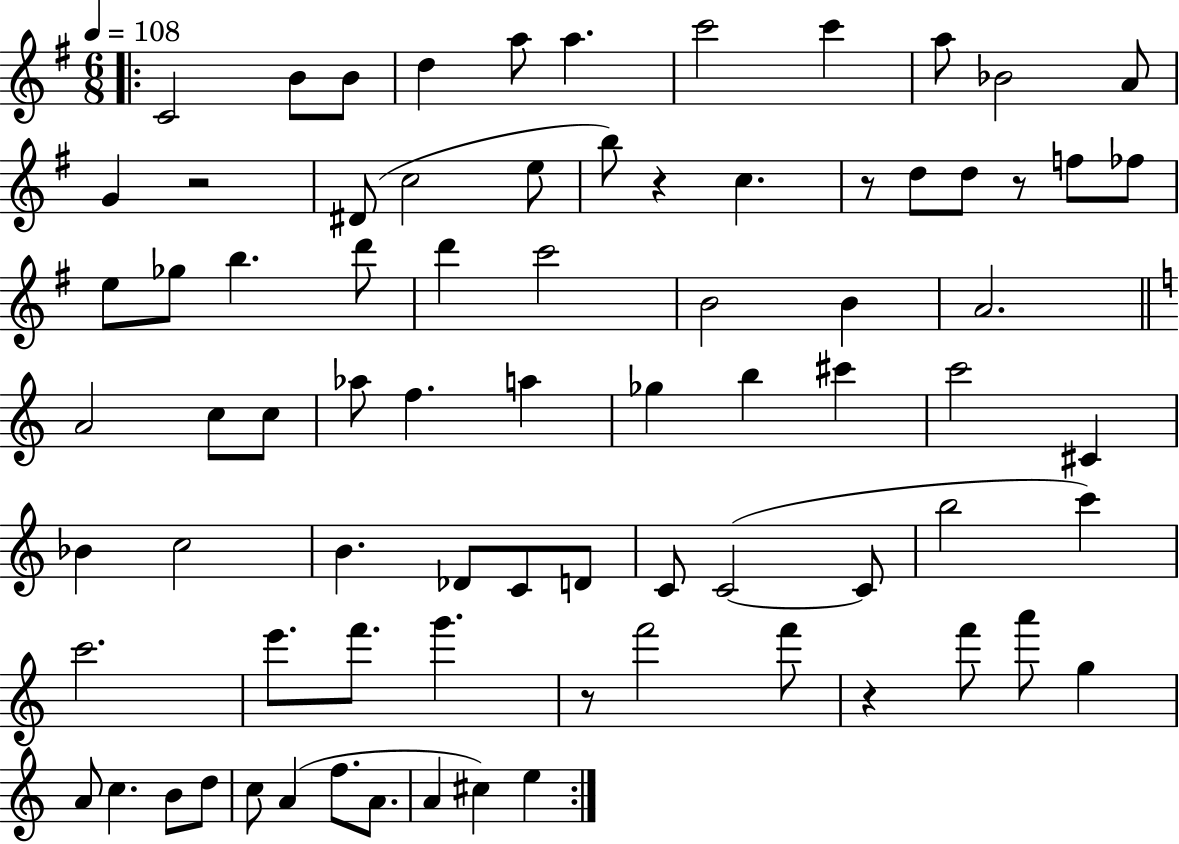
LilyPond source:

{
  \clef treble
  \numericTimeSignature
  \time 6/8
  \key g \major
  \tempo 4 = 108
  \repeat volta 2 { \bar ".|:" c'2 b'8 b'8 | d''4 a''8 a''4. | c'''2 c'''4 | a''8 bes'2 a'8 | \break g'4 r2 | dis'8( c''2 e''8 | b''8) r4 c''4. | r8 d''8 d''8 r8 f''8 fes''8 | \break e''8 ges''8 b''4. d'''8 | d'''4 c'''2 | b'2 b'4 | a'2. | \break \bar "||" \break \key c \major a'2 c''8 c''8 | aes''8 f''4. a''4 | ges''4 b''4 cis'''4 | c'''2 cis'4 | \break bes'4 c''2 | b'4. des'8 c'8 d'8 | c'8 c'2~( c'8 | b''2 c'''4) | \break c'''2. | e'''8. f'''8. g'''4. | r8 f'''2 f'''8 | r4 f'''8 a'''8 g''4 | \break a'8 c''4. b'8 d''8 | c''8 a'4( f''8. a'8. | a'4 cis''4) e''4 | }
}